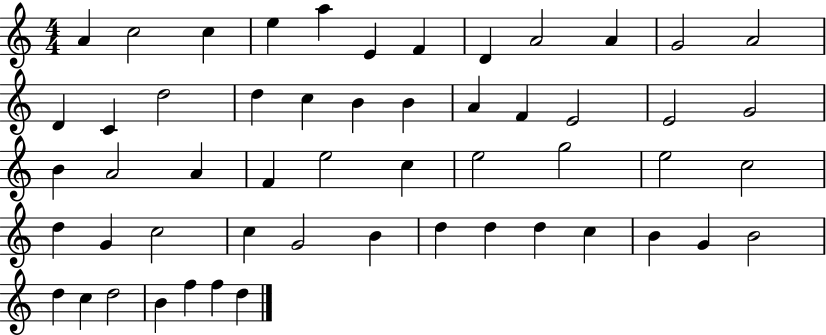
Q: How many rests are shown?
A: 0